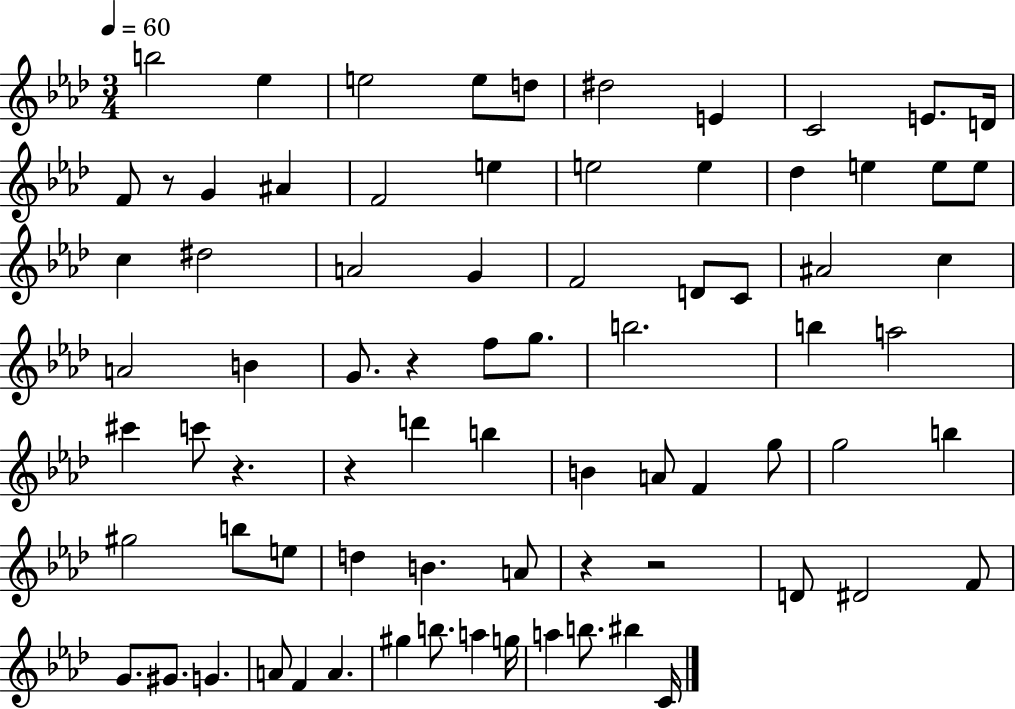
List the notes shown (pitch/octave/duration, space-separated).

B5/h Eb5/q E5/h E5/e D5/e D#5/h E4/q C4/h E4/e. D4/s F4/e R/e G4/q A#4/q F4/h E5/q E5/h E5/q Db5/q E5/q E5/e E5/e C5/q D#5/h A4/h G4/q F4/h D4/e C4/e A#4/h C5/q A4/h B4/q G4/e. R/q F5/e G5/e. B5/h. B5/q A5/h C#6/q C6/e R/q. R/q D6/q B5/q B4/q A4/e F4/q G5/e G5/h B5/q G#5/h B5/e E5/e D5/q B4/q. A4/e R/q R/h D4/e D#4/h F4/e G4/e. G#4/e. G4/q. A4/e F4/q A4/q. G#5/q B5/e. A5/q G5/s A5/q B5/e. B#5/q C4/s